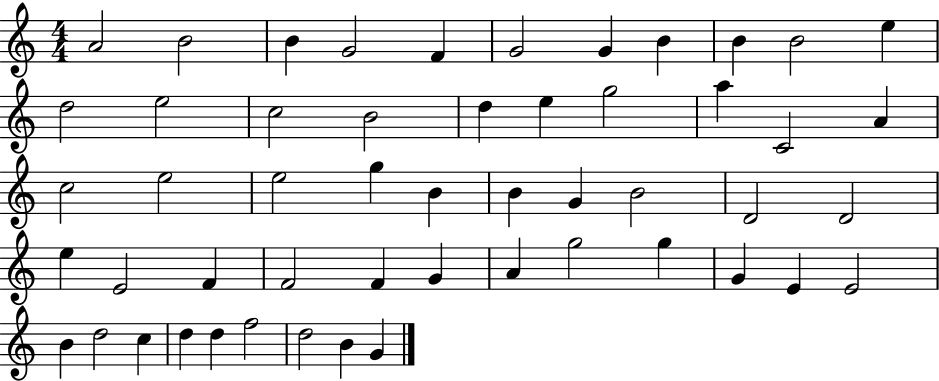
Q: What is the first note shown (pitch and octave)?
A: A4